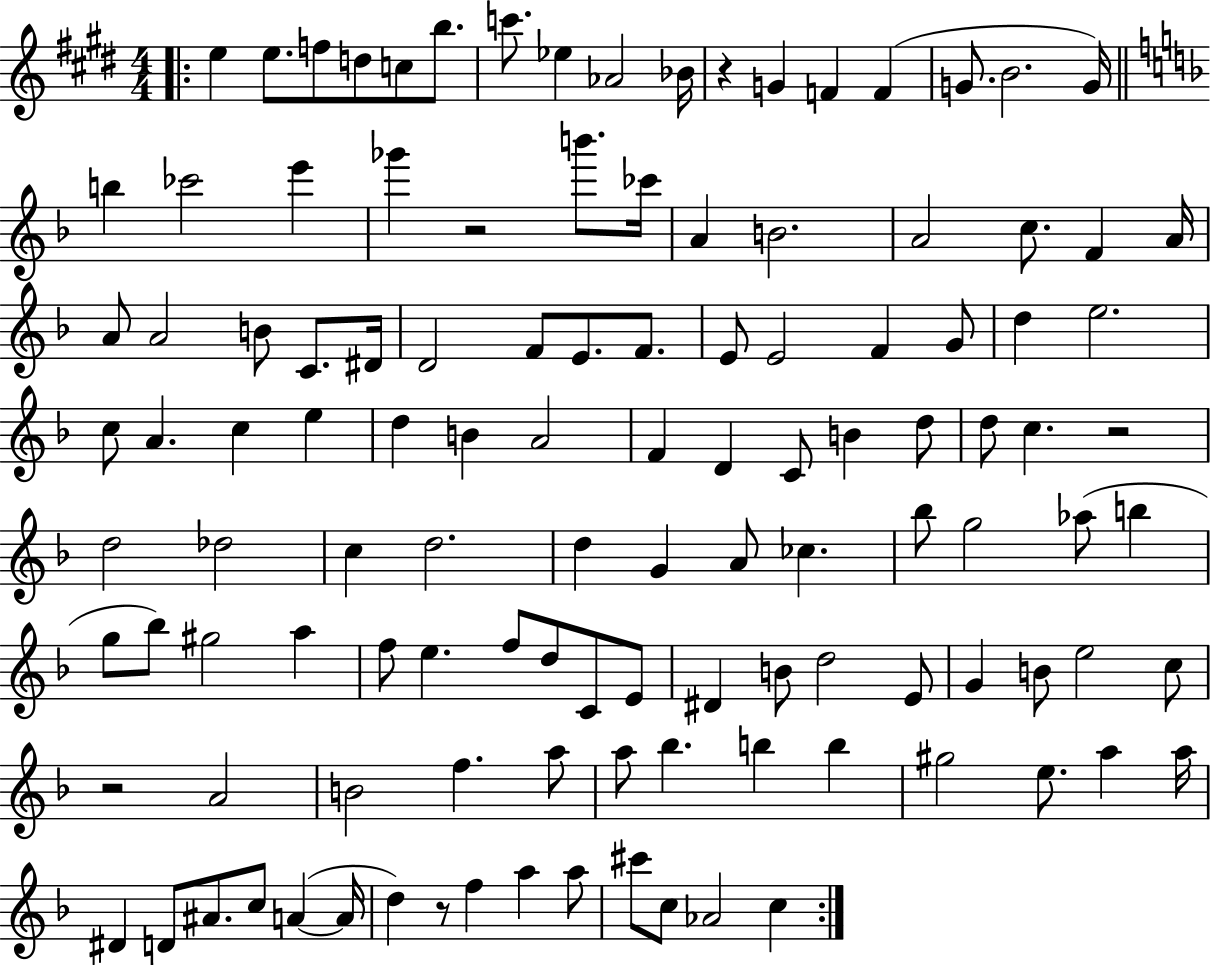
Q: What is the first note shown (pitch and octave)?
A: E5